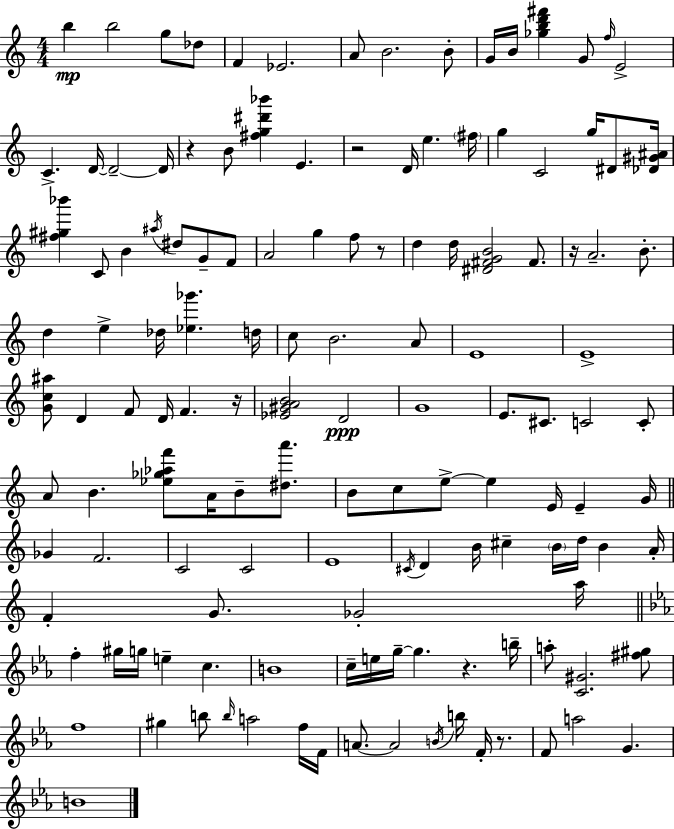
{
  \clef treble
  \numericTimeSignature
  \time 4/4
  \key a \minor
  b''4\mp b''2 g''8 des''8 | f'4 ees'2. | a'8 b'2. b'8-. | g'16 b'16 <ges'' b'' d''' fis'''>4 g'8 \grace { f''16 } e'2-> | \break c'4.-> d'16~ d'2--~ d'16 | r4 b'8 <fis'' g'' dis''' bes'''>4 e'4. | r2 d'16 e''4. \parenthesize fis''16 | g''4 c'2 g''16 dis'8 <des' gis' ais'>16 | \break <fis'' gis'' bes'''>4 c'8 b'4 \acciaccatura { ais''16 } dis''8 g'8-- f'8 | a'2 g''4 f''8 r8 | d''4 d''16 <dis' fis' g' b'>2 fis'8. | r16 a'2.-- b'8.-. | \break d''4 e''4-> des''16 <ees'' ges'''>4. d''16 | c''8 b'2. a'8 | e'1 | e'1-> | \break <g' c'' ais''>8 d'4 f'8 d'16 f'4. r16 | <ees' gis' a' b'>2 d'2\ppp | g'1 | e'8. cis'8. c'2 c'8-. | \break a'8 b'4. <ees'' ges'' aes'' f'''>8 a'16 b'8-- <dis'' a'''>8. | b'8 c''8 e''8->~ e''4 e'16 e'4-- g'16 | \bar "||" \break \key a \minor ges'4 f'2. | c'2 c'2 | e'1 | \acciaccatura { cis'16 } d'4 b'16 cis''4-- \parenthesize b'16 d''16 b'4 a'16-. | \break f'4-. g'8. ges'2-. a''16 | \bar "||" \break \key ees \major f''4-. gis''16 g''16 e''4-- c''4. | b'1 | c''16-- e''16 g''16--~ g''4. r4. b''16-- | a''8-. <c' gis'>2. <fis'' gis''>8 | \break f''1 | gis''4 b''8 \grace { b''16 } a''2 f''16 f'16 | a'8.~ a'2 \acciaccatura { b'16 } b''16 f'16-. r8. | f'8 a''2 g'4. | \break b'1 | \bar "|."
}